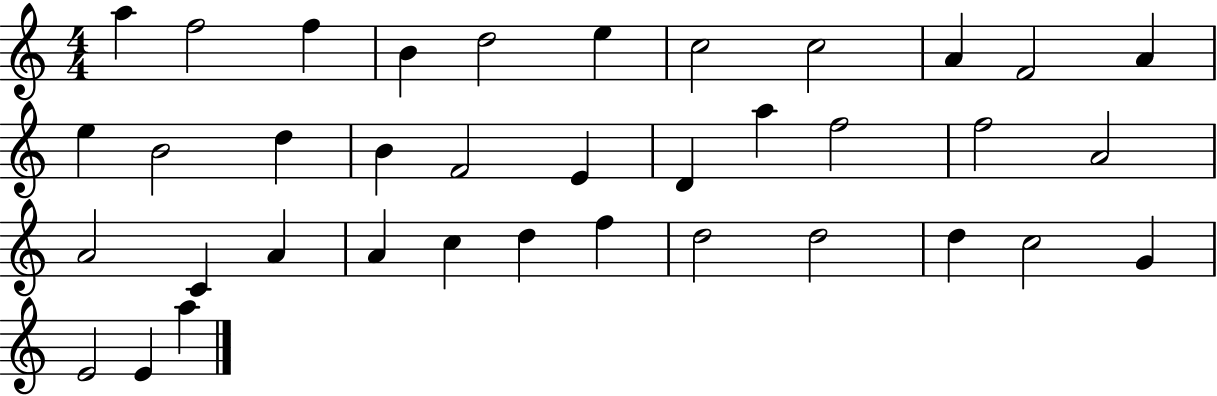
A5/q F5/h F5/q B4/q D5/h E5/q C5/h C5/h A4/q F4/h A4/q E5/q B4/h D5/q B4/q F4/h E4/q D4/q A5/q F5/h F5/h A4/h A4/h C4/q A4/q A4/q C5/q D5/q F5/q D5/h D5/h D5/q C5/h G4/q E4/h E4/q A5/q